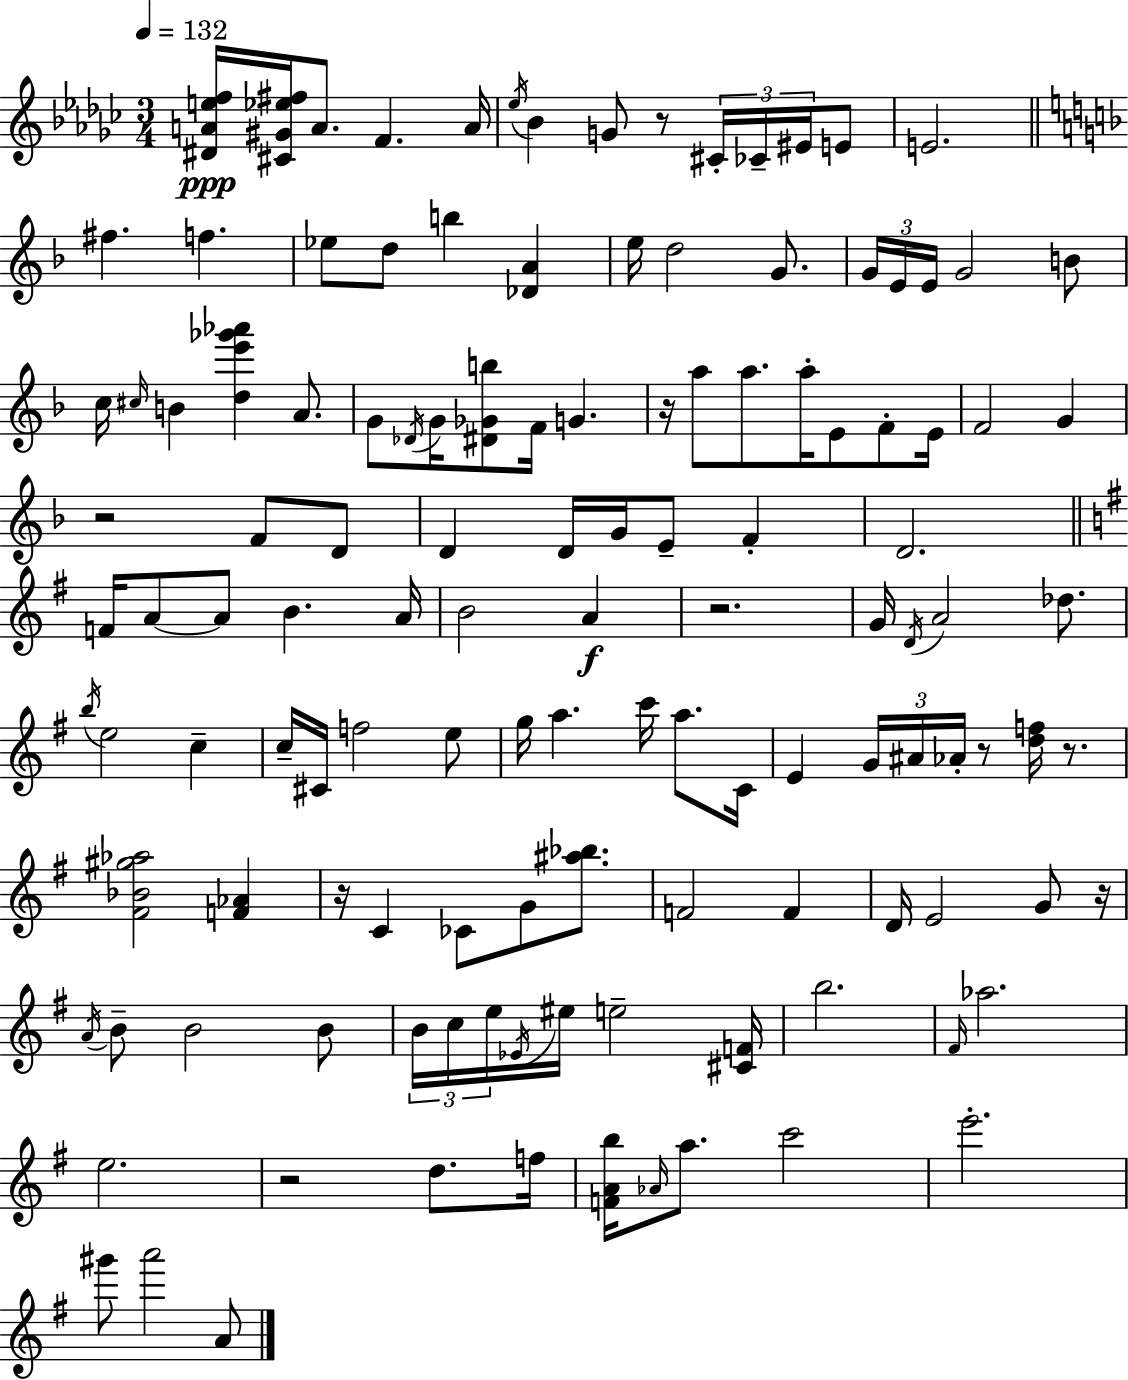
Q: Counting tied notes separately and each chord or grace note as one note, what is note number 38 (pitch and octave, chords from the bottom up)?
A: G4